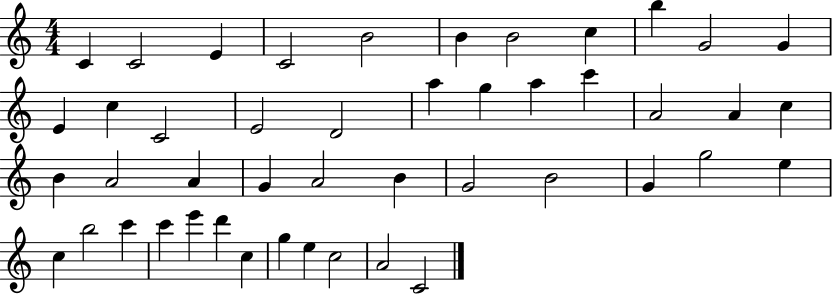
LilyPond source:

{
  \clef treble
  \numericTimeSignature
  \time 4/4
  \key c \major
  c'4 c'2 e'4 | c'2 b'2 | b'4 b'2 c''4 | b''4 g'2 g'4 | \break e'4 c''4 c'2 | e'2 d'2 | a''4 g''4 a''4 c'''4 | a'2 a'4 c''4 | \break b'4 a'2 a'4 | g'4 a'2 b'4 | g'2 b'2 | g'4 g''2 e''4 | \break c''4 b''2 c'''4 | c'''4 e'''4 d'''4 c''4 | g''4 e''4 c''2 | a'2 c'2 | \break \bar "|."
}